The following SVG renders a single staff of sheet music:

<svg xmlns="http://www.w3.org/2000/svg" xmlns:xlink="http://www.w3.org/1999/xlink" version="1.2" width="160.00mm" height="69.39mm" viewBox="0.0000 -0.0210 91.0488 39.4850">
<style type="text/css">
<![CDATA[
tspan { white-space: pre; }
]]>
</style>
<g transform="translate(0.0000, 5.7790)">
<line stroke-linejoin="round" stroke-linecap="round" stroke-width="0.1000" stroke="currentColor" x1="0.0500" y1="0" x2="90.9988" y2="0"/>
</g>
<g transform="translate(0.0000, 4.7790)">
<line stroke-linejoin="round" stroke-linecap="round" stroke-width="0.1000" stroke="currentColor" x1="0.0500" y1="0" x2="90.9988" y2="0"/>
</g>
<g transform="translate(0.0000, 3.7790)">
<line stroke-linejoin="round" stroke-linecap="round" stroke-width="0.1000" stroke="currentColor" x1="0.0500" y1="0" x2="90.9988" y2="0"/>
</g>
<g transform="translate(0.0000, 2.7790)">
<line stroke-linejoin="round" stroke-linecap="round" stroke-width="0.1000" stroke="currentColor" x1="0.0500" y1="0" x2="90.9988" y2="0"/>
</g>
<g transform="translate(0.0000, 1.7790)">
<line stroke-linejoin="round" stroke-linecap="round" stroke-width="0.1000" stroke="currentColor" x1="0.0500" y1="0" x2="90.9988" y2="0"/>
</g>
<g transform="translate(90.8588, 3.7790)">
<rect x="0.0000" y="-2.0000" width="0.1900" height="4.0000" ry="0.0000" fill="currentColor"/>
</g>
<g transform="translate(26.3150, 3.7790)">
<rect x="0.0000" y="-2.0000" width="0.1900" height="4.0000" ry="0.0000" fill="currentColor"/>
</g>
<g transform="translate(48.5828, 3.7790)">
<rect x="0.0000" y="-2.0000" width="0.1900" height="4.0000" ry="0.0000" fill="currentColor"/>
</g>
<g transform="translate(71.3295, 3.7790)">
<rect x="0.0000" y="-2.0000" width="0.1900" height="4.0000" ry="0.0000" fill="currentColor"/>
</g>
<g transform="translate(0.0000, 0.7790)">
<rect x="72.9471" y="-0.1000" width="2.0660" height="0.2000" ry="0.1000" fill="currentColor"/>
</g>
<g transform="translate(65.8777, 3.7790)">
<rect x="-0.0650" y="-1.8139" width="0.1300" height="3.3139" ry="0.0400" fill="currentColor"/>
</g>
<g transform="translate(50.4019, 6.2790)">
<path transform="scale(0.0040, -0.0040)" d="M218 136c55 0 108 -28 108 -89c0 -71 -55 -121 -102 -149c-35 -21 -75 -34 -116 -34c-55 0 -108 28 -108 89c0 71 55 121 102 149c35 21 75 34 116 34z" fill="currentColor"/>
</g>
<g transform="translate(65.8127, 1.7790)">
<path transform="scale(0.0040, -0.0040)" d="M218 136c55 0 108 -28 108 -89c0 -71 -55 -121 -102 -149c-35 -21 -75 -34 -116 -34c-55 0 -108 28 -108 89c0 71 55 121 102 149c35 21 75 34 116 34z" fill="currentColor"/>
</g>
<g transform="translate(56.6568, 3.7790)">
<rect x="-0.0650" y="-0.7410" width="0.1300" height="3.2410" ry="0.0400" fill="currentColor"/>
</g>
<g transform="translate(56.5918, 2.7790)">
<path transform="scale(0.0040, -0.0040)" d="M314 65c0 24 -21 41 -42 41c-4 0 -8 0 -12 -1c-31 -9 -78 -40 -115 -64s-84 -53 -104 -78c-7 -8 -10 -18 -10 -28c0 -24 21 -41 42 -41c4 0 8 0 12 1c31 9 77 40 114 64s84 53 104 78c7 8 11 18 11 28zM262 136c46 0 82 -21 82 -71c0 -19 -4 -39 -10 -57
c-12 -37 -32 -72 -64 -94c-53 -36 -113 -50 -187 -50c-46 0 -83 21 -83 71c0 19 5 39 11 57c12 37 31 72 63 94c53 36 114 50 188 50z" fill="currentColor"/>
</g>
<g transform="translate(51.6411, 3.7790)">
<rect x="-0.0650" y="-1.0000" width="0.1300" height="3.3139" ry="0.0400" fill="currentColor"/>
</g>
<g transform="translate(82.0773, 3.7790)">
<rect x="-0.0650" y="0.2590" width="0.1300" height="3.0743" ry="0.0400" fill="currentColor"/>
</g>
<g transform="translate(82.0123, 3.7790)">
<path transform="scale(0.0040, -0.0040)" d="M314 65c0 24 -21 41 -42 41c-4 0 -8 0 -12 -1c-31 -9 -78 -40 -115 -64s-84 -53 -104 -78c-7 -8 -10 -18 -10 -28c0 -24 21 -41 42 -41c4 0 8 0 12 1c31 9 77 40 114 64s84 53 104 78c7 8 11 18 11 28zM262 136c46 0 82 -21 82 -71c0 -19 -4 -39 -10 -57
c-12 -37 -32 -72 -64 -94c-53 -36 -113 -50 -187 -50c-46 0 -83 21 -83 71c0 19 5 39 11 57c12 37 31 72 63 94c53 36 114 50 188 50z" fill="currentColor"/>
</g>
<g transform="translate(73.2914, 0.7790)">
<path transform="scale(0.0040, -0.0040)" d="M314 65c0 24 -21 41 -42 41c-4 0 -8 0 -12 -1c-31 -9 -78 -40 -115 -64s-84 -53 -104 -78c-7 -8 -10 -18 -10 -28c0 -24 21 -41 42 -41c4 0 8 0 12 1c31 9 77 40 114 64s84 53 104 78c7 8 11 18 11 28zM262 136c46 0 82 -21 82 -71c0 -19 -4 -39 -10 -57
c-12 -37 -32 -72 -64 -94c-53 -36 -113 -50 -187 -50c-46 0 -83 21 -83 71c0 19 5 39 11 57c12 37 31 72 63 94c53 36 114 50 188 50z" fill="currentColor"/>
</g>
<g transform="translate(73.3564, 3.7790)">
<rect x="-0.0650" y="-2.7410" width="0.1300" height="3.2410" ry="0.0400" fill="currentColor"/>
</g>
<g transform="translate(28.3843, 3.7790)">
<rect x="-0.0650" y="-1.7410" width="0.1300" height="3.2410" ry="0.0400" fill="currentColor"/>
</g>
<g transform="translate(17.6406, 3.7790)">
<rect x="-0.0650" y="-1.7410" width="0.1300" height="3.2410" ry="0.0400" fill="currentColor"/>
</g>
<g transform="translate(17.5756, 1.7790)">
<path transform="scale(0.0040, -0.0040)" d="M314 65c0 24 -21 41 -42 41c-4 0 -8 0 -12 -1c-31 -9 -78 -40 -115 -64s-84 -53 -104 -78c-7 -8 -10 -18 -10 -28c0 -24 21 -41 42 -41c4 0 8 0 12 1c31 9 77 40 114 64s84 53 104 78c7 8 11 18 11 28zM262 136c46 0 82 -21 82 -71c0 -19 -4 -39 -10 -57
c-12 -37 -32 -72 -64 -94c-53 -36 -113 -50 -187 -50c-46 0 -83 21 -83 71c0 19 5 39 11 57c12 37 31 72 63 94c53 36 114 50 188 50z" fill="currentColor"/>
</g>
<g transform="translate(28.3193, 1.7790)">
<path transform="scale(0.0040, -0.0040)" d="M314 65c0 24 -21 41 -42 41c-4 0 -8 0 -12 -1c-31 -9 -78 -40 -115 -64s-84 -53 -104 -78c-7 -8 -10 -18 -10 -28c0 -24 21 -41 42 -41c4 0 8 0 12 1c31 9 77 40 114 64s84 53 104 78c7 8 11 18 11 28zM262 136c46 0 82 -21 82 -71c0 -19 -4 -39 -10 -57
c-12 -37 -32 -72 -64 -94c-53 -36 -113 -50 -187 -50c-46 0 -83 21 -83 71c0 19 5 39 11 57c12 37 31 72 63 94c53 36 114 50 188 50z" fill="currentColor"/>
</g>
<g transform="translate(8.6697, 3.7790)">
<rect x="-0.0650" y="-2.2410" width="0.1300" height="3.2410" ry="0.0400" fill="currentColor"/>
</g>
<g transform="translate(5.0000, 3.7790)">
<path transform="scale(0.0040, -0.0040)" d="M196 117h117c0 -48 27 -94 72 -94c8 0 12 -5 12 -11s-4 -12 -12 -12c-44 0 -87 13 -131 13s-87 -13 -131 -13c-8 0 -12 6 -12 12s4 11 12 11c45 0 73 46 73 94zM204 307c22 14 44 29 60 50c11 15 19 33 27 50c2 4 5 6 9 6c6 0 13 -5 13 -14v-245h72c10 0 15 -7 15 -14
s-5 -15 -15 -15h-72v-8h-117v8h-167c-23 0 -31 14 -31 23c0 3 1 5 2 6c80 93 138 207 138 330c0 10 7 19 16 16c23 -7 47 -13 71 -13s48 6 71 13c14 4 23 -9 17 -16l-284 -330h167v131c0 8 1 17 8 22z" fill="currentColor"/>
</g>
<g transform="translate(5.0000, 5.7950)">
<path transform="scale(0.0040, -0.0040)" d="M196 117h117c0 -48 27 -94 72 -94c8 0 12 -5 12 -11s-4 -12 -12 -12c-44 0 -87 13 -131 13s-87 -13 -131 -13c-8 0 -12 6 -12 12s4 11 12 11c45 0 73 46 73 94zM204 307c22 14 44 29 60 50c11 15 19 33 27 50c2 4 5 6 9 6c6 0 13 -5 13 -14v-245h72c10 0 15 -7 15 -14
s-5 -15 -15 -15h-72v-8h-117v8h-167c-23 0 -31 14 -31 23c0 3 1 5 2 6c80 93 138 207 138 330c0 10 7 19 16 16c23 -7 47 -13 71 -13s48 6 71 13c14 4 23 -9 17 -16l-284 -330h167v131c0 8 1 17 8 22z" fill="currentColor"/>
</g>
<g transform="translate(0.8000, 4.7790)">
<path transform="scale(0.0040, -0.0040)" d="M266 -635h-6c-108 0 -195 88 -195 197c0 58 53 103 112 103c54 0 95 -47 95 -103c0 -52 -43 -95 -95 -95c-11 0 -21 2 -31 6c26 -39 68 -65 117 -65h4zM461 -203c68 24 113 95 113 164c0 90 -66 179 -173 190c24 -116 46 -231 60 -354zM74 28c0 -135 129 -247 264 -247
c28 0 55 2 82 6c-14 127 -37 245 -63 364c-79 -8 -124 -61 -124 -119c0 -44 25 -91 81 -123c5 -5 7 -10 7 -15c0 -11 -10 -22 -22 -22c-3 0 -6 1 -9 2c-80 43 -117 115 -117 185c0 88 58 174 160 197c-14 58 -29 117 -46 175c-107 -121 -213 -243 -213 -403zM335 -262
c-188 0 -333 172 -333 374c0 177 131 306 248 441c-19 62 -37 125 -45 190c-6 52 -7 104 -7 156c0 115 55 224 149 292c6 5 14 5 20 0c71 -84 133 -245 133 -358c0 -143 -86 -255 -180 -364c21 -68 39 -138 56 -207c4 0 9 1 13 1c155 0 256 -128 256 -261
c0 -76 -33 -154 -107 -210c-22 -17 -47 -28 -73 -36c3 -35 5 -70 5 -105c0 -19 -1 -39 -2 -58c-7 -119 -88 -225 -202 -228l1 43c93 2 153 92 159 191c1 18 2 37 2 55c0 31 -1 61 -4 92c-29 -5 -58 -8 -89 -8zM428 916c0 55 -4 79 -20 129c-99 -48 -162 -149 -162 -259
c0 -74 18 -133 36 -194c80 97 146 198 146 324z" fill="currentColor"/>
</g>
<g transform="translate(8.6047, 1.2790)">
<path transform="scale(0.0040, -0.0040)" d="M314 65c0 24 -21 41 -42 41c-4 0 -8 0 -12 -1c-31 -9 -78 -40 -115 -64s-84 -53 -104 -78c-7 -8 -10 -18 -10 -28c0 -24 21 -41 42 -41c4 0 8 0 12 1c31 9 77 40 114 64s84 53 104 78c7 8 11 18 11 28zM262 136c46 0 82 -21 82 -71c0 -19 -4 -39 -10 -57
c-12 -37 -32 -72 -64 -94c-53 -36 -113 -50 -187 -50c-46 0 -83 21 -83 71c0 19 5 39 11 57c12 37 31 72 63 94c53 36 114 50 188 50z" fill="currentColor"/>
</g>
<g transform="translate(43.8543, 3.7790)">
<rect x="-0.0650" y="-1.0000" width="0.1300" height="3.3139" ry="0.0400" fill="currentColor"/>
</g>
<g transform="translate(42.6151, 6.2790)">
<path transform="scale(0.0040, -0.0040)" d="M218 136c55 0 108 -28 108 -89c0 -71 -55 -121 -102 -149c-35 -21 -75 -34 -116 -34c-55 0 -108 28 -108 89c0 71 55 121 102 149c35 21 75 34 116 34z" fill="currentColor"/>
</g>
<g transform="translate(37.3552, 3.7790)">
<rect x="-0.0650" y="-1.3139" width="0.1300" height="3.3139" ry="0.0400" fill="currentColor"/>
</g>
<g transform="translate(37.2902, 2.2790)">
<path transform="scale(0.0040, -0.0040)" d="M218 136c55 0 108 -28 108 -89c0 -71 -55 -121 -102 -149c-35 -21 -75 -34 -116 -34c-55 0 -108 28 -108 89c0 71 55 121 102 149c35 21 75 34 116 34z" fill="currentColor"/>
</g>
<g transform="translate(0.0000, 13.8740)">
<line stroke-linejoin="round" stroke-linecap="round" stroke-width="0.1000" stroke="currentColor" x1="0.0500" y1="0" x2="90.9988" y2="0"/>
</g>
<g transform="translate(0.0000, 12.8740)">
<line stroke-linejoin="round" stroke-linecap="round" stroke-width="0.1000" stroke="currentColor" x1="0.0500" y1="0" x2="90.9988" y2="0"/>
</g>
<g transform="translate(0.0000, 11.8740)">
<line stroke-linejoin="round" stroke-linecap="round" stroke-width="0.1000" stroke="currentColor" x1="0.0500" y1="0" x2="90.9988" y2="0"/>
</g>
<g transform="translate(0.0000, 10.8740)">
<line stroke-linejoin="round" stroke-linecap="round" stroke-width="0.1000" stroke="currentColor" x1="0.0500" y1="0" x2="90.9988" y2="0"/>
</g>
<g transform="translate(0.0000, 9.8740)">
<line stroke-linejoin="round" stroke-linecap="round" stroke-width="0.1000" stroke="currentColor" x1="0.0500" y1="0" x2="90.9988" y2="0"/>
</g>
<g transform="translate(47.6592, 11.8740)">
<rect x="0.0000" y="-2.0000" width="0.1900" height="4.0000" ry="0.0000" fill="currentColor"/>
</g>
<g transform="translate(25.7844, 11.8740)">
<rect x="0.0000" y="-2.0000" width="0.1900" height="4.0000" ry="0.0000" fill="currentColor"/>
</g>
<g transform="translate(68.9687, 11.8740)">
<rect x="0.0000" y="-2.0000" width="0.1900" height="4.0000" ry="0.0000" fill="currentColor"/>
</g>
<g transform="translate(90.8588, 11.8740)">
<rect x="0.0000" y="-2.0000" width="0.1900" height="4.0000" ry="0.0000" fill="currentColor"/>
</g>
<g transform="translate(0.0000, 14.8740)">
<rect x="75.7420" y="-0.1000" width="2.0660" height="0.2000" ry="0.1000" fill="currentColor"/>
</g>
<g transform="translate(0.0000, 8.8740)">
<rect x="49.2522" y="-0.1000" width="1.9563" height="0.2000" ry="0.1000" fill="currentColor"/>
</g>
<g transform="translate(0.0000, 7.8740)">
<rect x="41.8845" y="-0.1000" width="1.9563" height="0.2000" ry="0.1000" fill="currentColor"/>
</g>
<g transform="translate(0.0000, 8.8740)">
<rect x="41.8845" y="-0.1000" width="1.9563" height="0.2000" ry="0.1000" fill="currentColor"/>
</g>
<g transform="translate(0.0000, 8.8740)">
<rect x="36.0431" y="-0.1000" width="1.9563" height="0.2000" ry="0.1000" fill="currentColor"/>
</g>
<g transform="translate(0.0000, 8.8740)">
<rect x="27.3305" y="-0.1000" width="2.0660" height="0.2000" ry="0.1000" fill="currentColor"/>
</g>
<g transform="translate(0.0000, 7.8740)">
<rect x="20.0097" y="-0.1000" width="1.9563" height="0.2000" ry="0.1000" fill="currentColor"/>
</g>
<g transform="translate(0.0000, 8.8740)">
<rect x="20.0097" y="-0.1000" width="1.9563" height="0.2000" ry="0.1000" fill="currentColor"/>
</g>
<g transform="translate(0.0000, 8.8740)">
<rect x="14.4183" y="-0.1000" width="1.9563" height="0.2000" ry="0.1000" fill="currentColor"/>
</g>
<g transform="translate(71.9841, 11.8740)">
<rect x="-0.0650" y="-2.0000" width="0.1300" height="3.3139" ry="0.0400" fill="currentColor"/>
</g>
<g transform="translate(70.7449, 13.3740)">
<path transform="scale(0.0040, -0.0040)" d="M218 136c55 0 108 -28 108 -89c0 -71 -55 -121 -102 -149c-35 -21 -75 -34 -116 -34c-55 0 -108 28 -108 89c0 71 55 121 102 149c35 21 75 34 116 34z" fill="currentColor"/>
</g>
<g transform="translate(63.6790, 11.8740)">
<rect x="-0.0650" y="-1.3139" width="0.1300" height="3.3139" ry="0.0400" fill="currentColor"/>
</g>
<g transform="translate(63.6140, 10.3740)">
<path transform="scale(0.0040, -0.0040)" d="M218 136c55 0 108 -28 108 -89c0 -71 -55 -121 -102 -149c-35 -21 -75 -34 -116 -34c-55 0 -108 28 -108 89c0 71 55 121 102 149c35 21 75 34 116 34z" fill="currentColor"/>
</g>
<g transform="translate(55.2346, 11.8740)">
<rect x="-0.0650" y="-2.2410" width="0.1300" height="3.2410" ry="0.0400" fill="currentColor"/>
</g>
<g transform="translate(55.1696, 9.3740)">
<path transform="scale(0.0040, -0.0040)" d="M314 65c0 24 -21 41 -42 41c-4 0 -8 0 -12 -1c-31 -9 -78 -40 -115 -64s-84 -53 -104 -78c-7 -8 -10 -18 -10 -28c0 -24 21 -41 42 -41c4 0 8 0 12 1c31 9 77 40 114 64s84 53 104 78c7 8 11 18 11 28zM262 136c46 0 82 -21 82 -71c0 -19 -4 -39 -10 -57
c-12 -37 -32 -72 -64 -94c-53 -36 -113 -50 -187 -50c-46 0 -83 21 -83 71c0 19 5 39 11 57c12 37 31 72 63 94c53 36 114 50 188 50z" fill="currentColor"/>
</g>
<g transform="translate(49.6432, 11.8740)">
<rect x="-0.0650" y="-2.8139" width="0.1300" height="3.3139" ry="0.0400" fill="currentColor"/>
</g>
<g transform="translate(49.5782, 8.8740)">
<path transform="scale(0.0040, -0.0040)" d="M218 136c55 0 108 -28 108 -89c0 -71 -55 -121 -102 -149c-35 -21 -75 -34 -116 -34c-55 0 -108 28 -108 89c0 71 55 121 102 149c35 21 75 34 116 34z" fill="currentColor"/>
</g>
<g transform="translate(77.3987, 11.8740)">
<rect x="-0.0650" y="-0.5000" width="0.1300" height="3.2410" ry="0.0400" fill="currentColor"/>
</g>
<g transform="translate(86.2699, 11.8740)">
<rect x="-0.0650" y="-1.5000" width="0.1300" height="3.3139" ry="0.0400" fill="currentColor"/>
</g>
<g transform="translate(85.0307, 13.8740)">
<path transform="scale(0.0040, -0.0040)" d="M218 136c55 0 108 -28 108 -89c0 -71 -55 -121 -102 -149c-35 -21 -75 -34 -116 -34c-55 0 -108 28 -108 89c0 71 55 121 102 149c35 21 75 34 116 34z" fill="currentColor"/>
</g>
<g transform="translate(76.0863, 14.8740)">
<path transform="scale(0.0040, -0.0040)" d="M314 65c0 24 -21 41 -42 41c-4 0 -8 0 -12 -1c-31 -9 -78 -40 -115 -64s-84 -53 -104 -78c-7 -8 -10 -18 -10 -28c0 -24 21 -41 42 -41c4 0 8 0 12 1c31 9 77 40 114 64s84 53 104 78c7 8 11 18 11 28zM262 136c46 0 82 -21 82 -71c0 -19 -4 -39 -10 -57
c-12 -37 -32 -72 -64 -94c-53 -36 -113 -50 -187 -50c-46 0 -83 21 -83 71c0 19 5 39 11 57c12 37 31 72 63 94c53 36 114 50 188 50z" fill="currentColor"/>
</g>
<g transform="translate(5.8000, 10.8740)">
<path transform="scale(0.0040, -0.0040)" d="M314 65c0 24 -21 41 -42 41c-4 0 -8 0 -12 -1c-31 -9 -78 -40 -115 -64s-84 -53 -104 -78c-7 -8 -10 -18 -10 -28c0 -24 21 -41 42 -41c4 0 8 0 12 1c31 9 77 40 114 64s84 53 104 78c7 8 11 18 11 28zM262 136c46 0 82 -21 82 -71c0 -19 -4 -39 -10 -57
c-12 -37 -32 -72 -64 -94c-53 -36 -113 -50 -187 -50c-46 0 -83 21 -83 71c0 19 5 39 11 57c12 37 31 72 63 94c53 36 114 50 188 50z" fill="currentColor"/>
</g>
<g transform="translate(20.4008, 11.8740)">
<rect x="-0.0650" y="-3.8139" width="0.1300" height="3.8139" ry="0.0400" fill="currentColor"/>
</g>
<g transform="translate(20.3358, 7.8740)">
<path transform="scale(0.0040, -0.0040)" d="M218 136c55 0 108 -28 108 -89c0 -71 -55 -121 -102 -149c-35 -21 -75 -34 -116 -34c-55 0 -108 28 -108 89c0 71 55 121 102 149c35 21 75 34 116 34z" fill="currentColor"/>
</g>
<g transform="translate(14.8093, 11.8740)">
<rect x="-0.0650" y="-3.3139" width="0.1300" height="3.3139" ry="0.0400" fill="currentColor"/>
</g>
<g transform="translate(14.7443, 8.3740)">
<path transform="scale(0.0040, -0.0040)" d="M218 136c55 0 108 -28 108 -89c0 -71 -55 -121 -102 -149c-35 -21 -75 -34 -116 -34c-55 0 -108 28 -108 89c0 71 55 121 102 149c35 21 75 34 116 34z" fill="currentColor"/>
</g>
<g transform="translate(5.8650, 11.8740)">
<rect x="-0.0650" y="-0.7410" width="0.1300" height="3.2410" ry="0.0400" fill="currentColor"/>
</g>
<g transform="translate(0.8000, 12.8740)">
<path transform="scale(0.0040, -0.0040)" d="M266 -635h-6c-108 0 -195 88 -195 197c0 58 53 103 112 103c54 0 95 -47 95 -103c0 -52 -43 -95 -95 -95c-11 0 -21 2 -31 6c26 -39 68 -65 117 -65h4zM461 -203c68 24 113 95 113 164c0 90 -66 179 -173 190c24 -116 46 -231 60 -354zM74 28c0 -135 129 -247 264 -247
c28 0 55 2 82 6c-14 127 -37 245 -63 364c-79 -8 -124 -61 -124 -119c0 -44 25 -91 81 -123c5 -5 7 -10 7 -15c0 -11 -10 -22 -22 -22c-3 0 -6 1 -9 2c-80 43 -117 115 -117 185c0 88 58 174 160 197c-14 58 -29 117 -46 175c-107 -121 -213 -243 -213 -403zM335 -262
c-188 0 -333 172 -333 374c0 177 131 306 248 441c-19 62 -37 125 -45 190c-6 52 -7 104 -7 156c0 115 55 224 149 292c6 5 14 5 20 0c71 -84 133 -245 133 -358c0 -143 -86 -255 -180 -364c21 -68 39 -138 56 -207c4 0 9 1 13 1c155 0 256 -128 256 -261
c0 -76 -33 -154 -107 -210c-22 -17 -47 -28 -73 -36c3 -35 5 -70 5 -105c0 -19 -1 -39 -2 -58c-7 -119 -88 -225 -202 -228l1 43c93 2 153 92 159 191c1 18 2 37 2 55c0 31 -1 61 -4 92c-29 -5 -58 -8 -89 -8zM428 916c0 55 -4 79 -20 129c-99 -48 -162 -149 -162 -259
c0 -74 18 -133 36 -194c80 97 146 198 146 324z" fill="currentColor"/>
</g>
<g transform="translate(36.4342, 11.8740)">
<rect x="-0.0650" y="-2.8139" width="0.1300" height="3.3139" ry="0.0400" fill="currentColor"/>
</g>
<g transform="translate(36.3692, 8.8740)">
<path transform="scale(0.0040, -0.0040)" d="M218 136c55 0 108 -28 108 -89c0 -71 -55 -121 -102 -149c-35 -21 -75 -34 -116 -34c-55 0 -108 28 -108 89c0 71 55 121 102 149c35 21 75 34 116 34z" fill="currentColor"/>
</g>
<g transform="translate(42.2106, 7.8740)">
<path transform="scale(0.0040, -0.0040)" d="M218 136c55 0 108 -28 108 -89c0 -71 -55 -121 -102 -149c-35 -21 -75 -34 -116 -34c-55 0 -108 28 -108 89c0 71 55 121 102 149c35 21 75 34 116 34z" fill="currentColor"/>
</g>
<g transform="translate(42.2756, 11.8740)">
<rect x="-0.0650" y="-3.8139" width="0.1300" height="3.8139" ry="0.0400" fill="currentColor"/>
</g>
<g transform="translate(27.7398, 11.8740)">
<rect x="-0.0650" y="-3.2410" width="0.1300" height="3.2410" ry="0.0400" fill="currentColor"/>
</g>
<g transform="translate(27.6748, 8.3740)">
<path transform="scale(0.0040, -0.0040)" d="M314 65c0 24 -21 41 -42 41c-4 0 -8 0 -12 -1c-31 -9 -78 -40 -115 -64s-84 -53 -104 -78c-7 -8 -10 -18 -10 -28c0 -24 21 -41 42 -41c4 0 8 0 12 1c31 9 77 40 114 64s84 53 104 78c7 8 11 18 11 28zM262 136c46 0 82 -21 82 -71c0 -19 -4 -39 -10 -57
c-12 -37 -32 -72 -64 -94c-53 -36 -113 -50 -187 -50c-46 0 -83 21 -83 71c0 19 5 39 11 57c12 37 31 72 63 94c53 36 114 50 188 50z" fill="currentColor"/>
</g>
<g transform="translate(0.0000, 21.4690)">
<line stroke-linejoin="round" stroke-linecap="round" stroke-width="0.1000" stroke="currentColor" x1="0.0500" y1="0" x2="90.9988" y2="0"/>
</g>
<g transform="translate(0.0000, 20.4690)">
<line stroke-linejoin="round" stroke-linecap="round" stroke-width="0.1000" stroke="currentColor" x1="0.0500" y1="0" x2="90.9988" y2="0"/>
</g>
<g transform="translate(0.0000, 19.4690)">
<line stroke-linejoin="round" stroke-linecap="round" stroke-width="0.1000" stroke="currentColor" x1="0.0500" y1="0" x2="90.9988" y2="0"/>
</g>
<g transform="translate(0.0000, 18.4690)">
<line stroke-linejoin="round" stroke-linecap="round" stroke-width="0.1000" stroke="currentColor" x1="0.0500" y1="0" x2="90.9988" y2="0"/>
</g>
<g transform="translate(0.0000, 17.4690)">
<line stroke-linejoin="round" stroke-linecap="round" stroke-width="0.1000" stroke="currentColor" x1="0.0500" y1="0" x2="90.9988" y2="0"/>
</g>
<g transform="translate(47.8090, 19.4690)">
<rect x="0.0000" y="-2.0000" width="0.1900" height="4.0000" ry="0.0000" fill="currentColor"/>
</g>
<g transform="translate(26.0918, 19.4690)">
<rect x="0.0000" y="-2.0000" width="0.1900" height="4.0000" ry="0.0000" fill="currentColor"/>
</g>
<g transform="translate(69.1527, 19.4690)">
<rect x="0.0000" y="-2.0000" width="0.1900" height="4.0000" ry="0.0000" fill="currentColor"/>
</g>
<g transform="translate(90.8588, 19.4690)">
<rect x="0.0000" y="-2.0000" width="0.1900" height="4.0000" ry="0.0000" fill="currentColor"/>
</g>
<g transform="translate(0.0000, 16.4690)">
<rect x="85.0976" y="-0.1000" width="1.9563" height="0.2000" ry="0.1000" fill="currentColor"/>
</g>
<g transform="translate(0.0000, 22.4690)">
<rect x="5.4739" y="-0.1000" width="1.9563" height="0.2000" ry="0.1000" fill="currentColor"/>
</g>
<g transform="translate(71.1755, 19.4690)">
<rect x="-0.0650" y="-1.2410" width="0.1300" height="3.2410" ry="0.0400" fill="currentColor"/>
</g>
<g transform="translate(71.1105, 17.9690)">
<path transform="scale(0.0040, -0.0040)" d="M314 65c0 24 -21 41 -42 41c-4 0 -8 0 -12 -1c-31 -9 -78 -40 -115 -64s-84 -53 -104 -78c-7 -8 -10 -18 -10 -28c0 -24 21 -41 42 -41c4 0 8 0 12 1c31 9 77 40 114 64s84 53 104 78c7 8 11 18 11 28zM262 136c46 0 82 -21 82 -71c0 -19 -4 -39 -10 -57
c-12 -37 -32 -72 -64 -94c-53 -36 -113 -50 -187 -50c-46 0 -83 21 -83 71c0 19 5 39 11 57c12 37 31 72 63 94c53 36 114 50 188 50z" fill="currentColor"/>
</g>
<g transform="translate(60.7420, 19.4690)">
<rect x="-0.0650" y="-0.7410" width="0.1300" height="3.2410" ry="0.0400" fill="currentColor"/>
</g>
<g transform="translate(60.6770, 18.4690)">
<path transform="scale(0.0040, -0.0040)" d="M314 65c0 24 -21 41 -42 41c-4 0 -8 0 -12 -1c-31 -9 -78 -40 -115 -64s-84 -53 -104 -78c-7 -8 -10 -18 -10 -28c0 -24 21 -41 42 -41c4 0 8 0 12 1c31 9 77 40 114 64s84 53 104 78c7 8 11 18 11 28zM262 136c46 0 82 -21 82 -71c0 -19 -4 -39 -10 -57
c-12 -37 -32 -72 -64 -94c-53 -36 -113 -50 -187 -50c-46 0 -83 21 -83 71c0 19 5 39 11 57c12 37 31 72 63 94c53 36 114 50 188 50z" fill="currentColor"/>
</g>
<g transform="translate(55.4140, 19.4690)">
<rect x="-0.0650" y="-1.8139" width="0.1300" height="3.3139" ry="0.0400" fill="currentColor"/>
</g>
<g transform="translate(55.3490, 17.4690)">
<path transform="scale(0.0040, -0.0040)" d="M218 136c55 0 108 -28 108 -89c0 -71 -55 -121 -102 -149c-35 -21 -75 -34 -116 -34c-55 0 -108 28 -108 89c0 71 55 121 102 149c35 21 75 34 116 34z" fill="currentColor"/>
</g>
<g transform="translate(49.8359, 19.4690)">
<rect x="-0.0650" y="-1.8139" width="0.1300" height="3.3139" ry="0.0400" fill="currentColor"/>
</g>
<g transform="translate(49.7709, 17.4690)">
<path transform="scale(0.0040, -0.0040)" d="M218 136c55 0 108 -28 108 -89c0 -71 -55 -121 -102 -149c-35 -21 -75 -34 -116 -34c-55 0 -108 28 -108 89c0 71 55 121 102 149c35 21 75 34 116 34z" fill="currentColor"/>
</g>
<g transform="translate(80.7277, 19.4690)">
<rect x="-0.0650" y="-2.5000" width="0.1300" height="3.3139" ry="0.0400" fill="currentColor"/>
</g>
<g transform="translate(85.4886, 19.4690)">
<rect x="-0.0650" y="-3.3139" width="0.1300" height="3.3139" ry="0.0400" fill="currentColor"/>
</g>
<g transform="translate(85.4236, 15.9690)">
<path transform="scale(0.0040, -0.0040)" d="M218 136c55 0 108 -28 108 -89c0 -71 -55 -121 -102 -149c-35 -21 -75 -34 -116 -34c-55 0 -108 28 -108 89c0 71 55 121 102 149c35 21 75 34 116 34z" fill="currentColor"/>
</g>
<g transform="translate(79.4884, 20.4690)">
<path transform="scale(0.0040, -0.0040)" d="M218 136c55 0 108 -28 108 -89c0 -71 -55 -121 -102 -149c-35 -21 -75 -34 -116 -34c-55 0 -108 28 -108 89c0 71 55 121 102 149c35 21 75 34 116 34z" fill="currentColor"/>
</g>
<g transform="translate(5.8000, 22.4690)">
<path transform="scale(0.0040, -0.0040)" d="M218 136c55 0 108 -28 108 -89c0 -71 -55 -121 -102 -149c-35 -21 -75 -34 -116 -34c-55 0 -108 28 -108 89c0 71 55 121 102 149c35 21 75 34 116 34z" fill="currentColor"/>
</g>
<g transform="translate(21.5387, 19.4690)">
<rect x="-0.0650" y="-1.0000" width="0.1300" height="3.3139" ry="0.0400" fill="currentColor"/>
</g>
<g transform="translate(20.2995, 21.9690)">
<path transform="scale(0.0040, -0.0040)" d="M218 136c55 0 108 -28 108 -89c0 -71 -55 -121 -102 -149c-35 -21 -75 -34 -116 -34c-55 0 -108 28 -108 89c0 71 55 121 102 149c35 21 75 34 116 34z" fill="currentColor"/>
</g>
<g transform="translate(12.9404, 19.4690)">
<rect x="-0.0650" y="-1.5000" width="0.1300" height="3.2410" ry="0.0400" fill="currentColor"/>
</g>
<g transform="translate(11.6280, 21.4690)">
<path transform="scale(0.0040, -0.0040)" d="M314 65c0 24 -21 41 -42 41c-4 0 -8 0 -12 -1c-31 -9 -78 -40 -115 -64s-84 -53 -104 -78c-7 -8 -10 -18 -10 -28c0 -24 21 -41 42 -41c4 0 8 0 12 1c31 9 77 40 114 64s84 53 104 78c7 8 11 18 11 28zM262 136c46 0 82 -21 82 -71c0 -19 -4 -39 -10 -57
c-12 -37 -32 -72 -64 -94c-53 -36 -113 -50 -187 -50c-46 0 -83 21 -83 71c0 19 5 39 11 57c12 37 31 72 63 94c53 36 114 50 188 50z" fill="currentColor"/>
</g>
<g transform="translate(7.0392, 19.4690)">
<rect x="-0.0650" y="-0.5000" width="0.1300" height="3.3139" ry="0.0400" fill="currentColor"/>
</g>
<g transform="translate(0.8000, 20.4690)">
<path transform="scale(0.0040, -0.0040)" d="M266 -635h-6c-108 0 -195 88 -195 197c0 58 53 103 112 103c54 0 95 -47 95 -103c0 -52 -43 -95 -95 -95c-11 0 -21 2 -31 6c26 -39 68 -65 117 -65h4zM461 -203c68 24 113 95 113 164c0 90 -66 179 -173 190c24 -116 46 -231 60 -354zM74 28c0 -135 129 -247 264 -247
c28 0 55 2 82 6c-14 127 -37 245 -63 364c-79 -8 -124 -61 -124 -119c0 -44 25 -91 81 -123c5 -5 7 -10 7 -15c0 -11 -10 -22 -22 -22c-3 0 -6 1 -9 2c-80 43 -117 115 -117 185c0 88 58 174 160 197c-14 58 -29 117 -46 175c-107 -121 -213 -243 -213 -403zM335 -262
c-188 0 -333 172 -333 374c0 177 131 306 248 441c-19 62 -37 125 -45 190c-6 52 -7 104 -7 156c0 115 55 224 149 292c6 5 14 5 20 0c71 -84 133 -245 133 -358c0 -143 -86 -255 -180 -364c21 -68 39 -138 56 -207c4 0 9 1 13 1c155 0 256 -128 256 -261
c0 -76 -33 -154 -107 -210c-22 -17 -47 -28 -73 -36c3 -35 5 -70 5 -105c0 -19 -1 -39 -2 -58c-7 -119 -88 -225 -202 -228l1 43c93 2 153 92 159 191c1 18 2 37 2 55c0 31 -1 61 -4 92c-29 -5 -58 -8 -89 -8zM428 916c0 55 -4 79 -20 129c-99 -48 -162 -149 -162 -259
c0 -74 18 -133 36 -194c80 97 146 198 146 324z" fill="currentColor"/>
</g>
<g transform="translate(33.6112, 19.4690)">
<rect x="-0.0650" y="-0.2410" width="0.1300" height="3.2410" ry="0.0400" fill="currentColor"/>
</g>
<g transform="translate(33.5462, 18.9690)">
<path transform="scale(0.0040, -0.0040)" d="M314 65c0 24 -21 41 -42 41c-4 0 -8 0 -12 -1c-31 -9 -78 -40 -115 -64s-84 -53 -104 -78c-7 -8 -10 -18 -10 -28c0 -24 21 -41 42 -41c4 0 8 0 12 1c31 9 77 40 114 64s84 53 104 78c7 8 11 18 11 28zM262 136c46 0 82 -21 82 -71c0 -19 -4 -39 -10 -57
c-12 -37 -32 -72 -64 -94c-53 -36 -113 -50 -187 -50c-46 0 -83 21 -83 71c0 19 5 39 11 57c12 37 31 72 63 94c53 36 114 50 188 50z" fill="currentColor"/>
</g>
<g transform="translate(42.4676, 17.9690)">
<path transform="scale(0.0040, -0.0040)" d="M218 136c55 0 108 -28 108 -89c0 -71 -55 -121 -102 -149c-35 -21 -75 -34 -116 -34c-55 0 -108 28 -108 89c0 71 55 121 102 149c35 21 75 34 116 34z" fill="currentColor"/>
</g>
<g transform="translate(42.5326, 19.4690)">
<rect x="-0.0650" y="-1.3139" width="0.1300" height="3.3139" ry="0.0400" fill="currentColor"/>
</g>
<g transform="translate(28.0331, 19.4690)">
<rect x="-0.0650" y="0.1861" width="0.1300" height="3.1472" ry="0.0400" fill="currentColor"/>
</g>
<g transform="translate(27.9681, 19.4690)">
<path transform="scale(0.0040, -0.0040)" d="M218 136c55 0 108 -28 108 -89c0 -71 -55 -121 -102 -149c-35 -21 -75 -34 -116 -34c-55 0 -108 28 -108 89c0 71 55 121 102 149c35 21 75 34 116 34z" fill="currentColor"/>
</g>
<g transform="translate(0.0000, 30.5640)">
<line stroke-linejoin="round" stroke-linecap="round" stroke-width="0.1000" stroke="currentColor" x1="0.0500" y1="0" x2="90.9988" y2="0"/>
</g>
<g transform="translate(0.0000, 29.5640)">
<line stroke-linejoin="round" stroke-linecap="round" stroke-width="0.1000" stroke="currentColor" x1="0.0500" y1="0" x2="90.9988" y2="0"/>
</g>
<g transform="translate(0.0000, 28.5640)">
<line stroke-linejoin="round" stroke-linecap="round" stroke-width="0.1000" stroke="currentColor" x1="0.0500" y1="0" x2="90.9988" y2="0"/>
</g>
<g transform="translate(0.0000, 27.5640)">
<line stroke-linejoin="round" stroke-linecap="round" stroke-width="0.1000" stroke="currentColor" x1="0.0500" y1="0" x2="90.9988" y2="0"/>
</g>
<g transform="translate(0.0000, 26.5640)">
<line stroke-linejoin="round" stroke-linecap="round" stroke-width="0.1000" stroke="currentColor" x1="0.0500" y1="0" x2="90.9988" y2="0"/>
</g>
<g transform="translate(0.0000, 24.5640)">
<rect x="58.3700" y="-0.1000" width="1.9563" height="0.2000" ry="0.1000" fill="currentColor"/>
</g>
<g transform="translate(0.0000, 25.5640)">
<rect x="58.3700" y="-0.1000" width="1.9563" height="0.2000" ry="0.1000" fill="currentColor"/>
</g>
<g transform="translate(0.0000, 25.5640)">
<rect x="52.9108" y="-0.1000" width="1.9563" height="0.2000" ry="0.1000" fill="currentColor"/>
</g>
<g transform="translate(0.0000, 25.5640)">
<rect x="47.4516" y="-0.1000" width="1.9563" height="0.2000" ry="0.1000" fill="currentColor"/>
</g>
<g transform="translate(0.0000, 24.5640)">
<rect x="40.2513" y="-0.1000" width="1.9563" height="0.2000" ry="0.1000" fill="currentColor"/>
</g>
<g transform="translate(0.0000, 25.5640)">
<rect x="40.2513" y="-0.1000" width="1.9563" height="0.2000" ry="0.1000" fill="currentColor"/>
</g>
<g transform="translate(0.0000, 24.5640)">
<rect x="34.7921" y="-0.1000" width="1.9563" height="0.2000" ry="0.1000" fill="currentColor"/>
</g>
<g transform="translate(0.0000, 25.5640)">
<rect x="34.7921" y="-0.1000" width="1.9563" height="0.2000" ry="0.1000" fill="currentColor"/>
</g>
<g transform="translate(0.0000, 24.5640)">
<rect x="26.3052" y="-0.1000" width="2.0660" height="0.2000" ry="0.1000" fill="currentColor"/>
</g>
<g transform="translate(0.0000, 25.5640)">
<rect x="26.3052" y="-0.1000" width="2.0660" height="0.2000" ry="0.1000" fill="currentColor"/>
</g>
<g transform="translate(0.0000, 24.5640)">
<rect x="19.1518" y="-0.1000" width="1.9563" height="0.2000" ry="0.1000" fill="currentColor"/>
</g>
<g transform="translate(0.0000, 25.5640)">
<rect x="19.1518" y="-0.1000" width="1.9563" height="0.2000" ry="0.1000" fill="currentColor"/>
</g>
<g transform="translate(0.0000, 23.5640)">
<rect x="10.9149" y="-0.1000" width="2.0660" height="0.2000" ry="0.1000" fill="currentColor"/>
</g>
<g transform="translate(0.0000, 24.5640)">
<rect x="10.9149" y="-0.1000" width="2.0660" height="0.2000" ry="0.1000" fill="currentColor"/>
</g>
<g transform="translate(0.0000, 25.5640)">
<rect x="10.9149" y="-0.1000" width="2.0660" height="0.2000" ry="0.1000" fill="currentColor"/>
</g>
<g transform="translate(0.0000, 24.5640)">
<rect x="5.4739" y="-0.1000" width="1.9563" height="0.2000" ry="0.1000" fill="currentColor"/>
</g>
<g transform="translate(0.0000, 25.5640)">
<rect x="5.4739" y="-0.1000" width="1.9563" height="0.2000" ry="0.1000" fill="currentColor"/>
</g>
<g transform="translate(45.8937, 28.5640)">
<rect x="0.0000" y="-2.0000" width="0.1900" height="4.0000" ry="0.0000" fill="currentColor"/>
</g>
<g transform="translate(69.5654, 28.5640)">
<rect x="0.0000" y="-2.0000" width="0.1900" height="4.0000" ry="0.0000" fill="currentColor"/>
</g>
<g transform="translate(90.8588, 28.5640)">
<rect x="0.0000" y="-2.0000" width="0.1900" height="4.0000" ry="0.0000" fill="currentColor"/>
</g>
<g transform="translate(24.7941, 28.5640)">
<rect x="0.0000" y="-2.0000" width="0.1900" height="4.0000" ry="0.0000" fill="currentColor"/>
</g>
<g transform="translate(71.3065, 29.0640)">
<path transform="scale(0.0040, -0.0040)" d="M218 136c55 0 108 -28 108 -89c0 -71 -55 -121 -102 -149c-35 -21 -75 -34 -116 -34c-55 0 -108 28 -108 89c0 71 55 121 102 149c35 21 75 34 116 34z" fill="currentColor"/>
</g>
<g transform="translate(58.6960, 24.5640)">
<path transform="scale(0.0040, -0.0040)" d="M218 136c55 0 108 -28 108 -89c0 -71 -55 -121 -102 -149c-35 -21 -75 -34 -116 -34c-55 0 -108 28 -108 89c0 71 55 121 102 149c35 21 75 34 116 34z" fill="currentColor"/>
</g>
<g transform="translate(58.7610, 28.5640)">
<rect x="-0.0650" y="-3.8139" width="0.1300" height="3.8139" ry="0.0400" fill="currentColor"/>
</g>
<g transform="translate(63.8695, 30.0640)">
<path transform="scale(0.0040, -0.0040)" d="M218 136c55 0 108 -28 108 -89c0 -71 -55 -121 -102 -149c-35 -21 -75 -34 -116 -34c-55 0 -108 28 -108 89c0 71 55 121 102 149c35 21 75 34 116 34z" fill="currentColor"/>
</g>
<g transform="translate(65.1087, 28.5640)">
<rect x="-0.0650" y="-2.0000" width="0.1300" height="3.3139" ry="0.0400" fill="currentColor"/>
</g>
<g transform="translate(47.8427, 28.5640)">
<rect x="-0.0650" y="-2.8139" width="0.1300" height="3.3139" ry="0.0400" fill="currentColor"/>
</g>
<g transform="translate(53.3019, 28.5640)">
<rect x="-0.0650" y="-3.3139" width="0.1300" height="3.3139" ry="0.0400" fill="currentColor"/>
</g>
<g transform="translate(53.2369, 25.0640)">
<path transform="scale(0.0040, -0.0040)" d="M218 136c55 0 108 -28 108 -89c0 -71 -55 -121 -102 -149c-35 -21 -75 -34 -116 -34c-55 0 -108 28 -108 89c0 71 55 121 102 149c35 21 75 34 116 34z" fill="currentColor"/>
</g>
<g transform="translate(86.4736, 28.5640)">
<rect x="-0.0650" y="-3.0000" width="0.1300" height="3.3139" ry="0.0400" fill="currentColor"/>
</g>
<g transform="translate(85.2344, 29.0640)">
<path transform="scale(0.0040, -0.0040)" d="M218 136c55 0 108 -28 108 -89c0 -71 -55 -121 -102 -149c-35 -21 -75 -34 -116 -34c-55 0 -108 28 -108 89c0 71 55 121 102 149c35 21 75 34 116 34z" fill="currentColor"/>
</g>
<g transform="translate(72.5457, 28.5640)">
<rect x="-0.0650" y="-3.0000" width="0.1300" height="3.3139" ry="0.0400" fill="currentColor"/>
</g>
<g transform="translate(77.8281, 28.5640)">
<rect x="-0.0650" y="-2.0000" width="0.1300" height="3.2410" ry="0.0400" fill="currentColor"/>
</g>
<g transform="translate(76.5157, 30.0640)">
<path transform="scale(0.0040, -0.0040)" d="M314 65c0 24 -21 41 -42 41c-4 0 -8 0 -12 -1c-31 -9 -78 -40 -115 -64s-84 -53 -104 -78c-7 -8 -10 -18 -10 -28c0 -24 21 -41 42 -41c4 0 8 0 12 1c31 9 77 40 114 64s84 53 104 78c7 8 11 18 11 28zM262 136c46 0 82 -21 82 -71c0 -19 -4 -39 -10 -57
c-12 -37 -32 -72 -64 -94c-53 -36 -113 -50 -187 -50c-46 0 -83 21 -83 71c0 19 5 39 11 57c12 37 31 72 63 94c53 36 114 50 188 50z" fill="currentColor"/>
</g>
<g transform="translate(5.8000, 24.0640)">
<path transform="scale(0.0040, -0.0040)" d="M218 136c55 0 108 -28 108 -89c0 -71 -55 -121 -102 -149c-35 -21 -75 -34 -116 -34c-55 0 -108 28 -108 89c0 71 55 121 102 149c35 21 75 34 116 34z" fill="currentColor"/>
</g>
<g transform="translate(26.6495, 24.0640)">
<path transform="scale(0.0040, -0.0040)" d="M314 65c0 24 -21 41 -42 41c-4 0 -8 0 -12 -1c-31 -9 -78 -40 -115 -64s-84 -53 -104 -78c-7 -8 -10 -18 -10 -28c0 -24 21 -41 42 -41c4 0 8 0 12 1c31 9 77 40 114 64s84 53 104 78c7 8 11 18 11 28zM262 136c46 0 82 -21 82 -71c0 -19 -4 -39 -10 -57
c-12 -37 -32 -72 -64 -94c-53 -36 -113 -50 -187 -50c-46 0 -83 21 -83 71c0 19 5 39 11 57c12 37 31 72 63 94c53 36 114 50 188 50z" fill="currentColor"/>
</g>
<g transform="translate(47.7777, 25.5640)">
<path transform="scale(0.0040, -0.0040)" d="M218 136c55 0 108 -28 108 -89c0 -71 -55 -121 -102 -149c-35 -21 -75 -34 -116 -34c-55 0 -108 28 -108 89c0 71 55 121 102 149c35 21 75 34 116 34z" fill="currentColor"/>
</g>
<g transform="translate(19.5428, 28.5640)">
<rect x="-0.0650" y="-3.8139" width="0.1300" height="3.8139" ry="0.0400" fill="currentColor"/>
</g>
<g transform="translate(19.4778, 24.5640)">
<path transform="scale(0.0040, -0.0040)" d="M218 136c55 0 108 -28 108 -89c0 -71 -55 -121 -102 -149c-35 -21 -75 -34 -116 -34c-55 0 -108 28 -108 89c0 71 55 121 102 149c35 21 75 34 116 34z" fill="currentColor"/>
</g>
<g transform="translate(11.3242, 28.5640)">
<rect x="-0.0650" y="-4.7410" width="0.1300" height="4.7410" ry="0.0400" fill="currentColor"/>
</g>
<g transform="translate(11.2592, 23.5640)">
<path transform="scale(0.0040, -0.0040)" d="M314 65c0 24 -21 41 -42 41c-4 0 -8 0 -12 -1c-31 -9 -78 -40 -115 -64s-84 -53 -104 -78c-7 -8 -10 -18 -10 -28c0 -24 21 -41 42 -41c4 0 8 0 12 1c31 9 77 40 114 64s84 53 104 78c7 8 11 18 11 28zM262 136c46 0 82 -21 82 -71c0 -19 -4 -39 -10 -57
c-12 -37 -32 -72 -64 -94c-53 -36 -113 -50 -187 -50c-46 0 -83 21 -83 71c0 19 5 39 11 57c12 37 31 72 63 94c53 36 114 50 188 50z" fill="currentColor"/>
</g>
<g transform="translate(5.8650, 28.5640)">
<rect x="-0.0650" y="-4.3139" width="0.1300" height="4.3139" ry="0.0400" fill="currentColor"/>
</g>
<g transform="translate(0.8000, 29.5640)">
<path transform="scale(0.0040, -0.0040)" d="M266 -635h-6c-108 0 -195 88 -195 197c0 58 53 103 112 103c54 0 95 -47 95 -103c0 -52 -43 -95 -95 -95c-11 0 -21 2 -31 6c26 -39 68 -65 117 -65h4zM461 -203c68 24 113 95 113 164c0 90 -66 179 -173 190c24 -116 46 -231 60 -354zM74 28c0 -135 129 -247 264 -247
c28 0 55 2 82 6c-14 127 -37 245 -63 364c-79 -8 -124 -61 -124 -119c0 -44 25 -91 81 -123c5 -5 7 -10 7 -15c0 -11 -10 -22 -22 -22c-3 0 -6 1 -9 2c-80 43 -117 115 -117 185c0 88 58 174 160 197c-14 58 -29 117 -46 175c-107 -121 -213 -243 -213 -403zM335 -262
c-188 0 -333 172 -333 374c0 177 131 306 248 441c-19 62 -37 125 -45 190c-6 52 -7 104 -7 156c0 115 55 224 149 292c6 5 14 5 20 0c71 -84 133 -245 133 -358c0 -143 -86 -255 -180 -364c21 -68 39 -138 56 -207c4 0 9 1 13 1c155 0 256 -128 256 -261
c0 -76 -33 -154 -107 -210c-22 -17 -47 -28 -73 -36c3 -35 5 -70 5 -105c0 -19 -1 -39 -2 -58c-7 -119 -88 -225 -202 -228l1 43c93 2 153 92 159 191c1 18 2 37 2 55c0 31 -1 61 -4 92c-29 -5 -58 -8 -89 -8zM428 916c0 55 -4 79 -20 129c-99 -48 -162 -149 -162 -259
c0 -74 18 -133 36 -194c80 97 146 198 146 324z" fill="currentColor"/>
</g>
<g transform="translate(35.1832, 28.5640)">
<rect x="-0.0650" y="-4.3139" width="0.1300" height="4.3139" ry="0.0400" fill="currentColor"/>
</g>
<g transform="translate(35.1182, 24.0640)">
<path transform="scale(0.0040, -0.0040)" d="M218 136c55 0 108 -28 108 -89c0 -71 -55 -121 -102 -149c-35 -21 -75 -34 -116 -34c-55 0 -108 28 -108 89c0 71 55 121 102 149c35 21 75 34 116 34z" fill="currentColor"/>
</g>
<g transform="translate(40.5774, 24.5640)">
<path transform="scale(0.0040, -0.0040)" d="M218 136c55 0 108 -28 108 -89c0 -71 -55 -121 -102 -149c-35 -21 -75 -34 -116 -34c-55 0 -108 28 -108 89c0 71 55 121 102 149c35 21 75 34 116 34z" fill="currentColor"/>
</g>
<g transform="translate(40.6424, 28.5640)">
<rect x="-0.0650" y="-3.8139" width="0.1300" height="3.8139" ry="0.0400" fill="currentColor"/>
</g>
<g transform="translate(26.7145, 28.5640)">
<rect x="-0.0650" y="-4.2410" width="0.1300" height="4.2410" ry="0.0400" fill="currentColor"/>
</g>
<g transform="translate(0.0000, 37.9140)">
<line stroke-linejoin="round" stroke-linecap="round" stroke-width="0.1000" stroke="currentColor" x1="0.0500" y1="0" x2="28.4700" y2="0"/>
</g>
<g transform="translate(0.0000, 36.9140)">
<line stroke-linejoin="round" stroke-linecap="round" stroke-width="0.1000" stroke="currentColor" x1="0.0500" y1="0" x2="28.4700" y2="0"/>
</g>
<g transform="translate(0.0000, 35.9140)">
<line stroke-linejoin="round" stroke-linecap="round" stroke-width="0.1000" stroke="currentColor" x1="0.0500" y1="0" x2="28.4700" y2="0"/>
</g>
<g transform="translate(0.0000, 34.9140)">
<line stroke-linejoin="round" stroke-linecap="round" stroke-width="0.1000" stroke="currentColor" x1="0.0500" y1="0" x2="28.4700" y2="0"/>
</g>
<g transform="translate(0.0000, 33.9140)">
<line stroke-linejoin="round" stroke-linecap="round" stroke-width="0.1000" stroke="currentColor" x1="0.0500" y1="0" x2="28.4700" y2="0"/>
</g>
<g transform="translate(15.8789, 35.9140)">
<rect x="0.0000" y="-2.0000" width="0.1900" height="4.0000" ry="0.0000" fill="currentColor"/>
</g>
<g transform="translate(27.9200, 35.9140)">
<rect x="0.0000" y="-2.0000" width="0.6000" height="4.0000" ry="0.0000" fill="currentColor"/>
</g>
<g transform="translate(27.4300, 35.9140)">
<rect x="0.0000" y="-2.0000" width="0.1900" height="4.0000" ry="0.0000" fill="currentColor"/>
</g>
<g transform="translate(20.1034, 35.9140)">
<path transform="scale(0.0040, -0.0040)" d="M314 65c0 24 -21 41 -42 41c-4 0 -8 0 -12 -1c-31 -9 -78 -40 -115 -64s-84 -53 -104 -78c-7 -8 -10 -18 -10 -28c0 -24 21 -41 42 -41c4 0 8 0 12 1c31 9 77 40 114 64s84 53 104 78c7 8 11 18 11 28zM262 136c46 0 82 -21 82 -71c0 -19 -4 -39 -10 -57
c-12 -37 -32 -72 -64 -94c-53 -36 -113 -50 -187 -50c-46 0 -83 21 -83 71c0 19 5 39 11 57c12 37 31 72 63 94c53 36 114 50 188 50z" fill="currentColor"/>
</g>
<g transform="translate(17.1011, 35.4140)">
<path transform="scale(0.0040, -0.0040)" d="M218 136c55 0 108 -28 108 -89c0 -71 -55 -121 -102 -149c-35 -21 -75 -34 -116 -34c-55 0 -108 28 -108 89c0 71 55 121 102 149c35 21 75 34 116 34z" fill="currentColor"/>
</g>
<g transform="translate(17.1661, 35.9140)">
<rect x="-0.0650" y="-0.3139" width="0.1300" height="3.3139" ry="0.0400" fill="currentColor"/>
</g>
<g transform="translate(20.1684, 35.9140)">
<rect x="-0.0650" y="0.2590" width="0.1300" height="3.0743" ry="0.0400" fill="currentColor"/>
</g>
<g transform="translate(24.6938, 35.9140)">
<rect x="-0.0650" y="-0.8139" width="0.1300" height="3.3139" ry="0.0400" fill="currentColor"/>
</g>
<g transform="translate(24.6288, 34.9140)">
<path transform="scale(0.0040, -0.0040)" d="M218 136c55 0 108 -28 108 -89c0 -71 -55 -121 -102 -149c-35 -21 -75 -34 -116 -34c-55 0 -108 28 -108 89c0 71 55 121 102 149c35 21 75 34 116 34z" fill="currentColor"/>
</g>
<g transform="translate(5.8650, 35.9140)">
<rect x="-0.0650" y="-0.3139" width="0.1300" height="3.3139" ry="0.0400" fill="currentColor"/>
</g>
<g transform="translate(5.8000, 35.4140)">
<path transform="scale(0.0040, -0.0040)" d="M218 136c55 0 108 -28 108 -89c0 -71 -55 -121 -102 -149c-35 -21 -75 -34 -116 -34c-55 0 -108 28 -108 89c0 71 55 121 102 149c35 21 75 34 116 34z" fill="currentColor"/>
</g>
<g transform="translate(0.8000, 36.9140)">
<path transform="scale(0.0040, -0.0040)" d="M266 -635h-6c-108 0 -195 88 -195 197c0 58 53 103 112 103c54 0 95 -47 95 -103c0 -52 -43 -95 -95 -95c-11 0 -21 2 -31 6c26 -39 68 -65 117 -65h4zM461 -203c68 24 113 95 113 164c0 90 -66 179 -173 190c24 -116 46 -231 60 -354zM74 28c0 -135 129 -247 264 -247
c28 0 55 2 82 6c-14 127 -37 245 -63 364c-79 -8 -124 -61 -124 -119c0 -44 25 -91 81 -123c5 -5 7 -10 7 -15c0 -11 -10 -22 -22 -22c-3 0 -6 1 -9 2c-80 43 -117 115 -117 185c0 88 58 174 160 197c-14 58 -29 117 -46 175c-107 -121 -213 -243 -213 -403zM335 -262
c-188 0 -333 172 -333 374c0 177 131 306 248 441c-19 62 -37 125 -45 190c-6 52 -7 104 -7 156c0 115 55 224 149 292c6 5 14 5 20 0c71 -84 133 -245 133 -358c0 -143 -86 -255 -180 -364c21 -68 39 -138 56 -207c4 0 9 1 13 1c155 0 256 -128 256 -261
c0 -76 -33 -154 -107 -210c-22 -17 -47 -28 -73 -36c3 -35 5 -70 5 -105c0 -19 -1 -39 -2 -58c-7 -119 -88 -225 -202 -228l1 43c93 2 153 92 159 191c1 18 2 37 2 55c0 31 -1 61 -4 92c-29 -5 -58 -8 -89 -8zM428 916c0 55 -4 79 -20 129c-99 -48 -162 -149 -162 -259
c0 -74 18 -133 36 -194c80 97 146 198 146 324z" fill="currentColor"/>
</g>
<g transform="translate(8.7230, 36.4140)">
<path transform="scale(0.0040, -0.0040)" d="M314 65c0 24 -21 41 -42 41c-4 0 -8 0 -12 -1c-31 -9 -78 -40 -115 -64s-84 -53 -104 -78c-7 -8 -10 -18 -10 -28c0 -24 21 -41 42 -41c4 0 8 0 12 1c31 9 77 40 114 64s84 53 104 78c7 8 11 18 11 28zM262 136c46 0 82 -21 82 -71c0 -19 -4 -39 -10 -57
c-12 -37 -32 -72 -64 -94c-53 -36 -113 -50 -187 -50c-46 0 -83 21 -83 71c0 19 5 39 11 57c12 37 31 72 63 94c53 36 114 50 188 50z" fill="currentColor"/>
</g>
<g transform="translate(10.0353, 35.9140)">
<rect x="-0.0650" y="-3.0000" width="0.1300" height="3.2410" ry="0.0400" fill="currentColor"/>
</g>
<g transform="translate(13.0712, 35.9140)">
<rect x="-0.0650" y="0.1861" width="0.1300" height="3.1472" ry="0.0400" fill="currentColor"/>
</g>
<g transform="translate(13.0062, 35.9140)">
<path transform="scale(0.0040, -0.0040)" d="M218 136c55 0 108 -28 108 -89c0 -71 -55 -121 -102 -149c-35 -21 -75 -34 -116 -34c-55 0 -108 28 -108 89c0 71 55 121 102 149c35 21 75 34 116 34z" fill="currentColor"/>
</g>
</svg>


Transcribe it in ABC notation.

X:1
T:
M:4/4
L:1/8
K:C
g4 f4 | f4 e2 D2 | D2 d4 f2 | a4 B4 |
d4 b2 c'2 | b4 a2 c'2 | a2 g4 e2 | F2 C4 E2 |
C2 E4 D2 | B2 c4 e2 | f2 f2 d4 | e4 G2 b2 |
d'2 e'4 c'2 | d'4 d'2 c'2 | a2 b2 c'2 F2 | A2 F4 A2 |
c2 A4 B2 | c2 B4 d2 |]